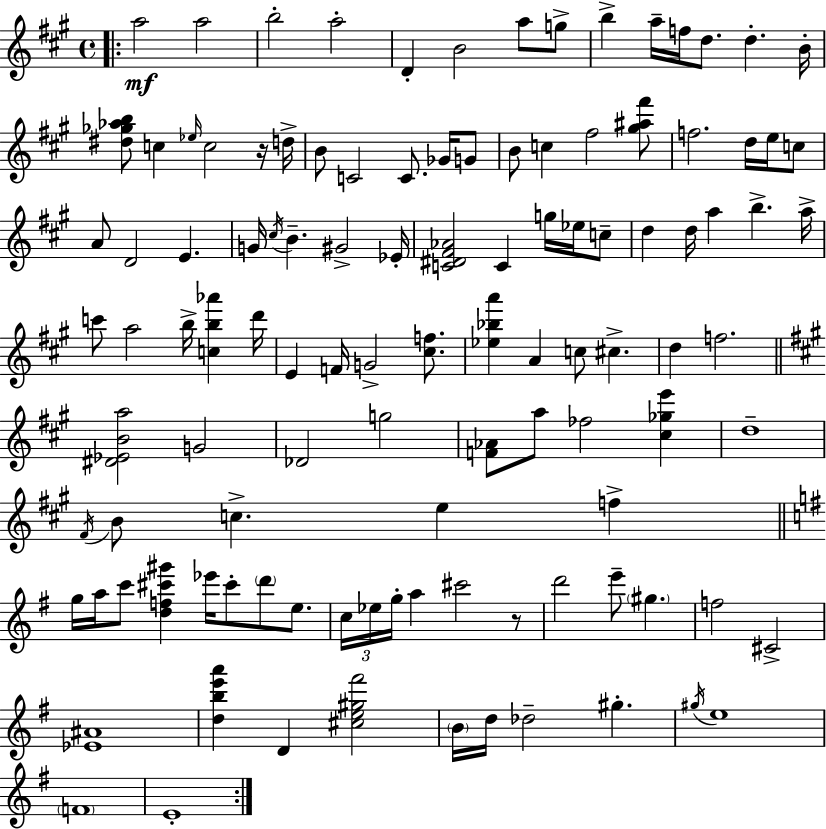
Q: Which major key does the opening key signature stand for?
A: A major